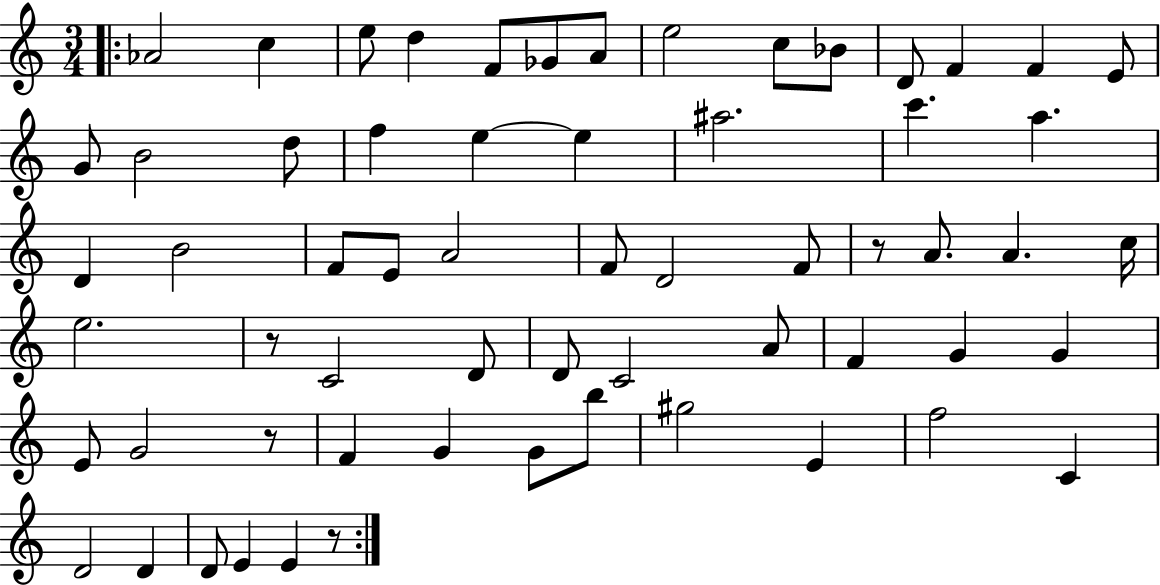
Ab4/h C5/q E5/e D5/q F4/e Gb4/e A4/e E5/h C5/e Bb4/e D4/e F4/q F4/q E4/e G4/e B4/h D5/e F5/q E5/q E5/q A#5/h. C6/q. A5/q. D4/q B4/h F4/e E4/e A4/h F4/e D4/h F4/e R/e A4/e. A4/q. C5/s E5/h. R/e C4/h D4/e D4/e C4/h A4/e F4/q G4/q G4/q E4/e G4/h R/e F4/q G4/q G4/e B5/e G#5/h E4/q F5/h C4/q D4/h D4/q D4/e E4/q E4/q R/e